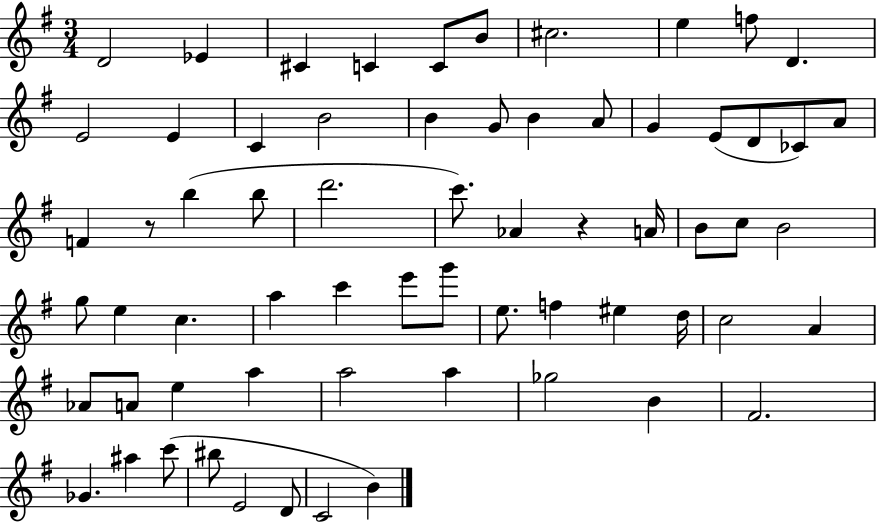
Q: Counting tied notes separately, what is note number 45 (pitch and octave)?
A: C5